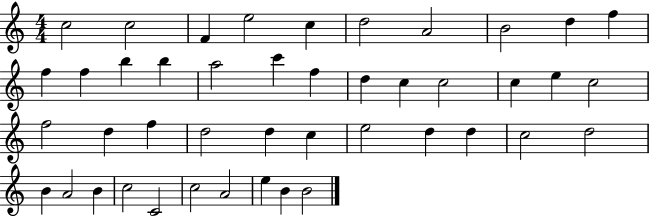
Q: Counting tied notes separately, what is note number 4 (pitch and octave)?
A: E5